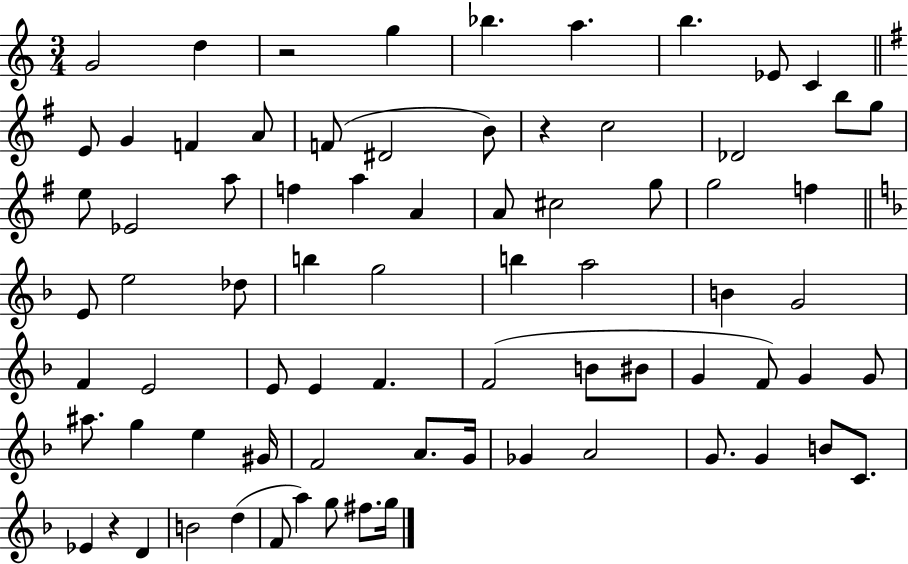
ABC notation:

X:1
T:
M:3/4
L:1/8
K:C
G4 d2 | z4 g2 | _b3 a3 | b3 _E C2 ||
K:G
E G2 =F2 A | (=F ^D4 B) | z2 c4 | _D4 b g |
e _E4 a | =f2 a2 A2 | A ^c4 g | g4 =f2 ||
K:F
E e4 _d | =b2 g4 | =b2 a4 | =B2 G4 |
F2 E4 | E E2 F3 | (F4 =B ^B | G2 F) G2 G |
^a3/2 g2 e2 ^G/2 | F4 A3/2 G/2 | _G2 A4 | G3/2 G2 =B C3/2 |
_E2 z2 D2 | =B4 (d2 | F a2) g ^f3/2 g/2 |]